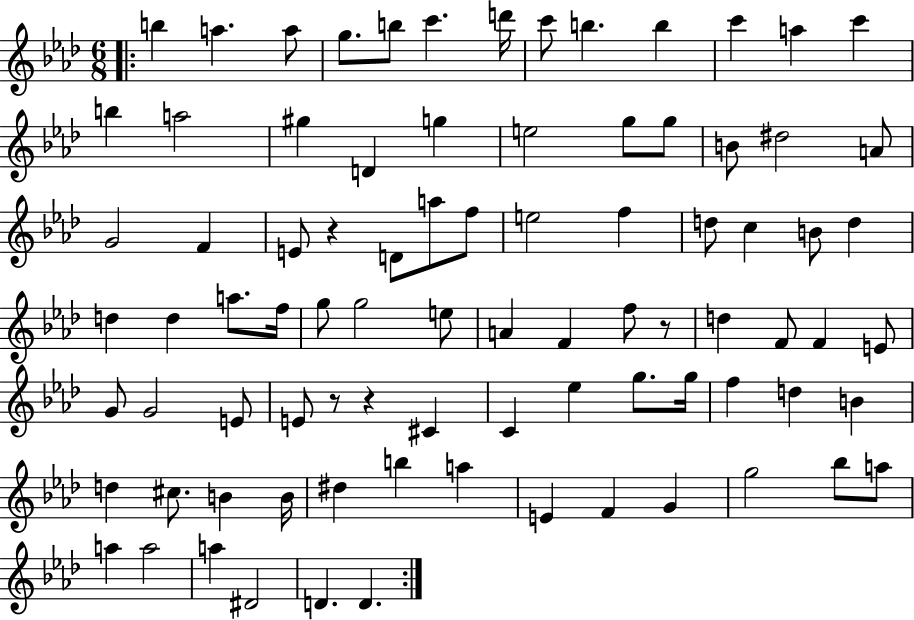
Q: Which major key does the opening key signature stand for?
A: Ab major